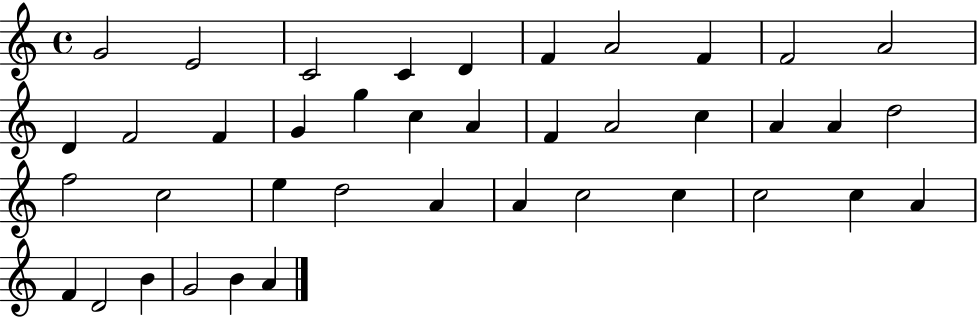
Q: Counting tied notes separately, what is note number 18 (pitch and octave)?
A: F4